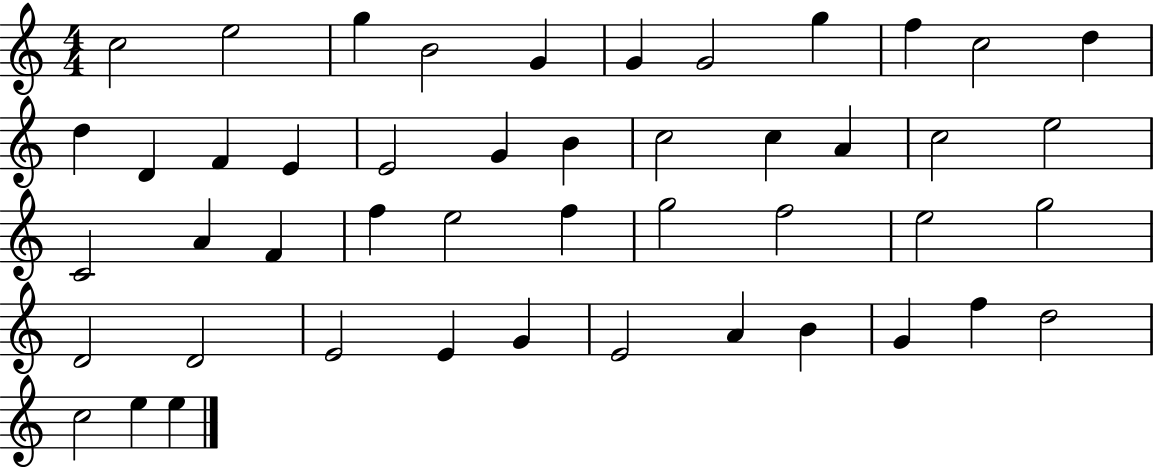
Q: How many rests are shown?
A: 0